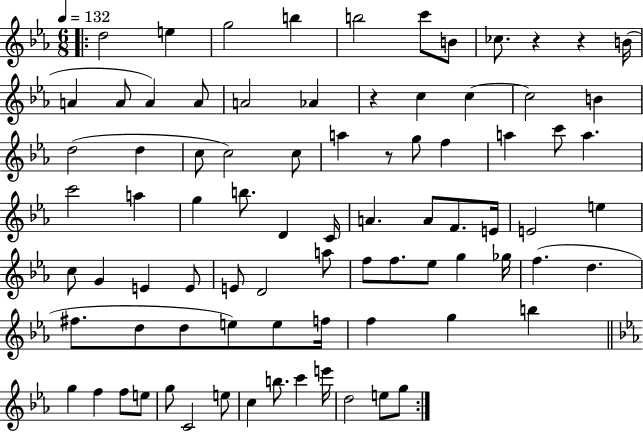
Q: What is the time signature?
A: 6/8